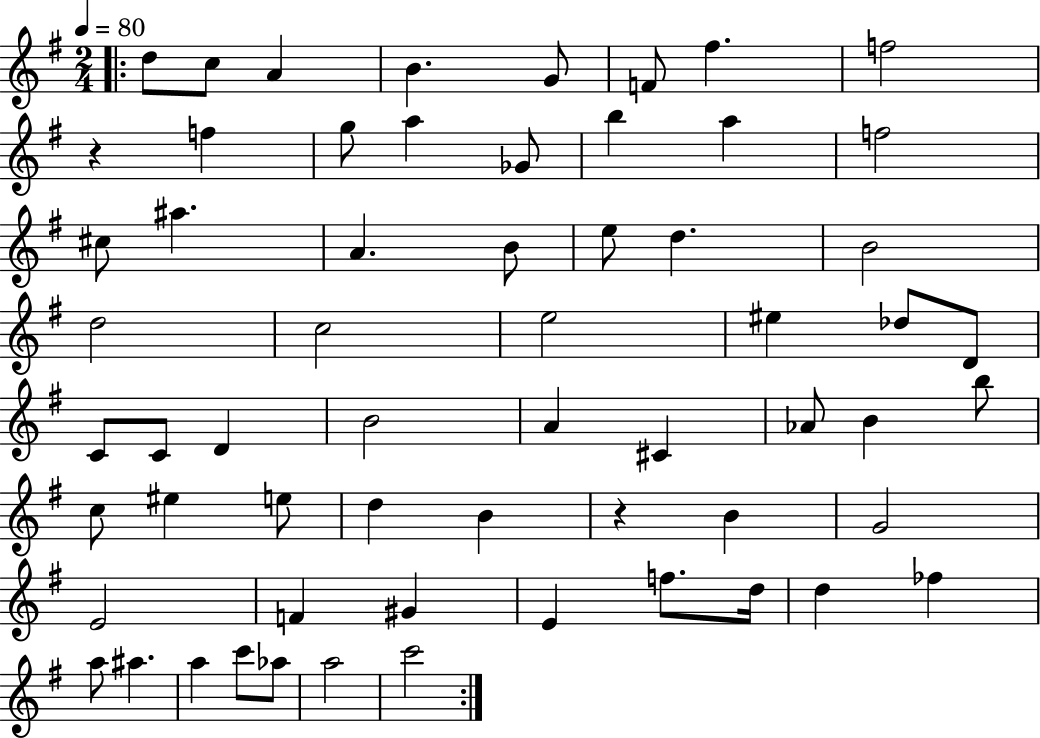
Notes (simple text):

D5/e C5/e A4/q B4/q. G4/e F4/e F#5/q. F5/h R/q F5/q G5/e A5/q Gb4/e B5/q A5/q F5/h C#5/e A#5/q. A4/q. B4/e E5/e D5/q. B4/h D5/h C5/h E5/h E#5/q Db5/e D4/e C4/e C4/e D4/q B4/h A4/q C#4/q Ab4/e B4/q B5/e C5/e E#5/q E5/e D5/q B4/q R/q B4/q G4/h E4/h F4/q G#4/q E4/q F5/e. D5/s D5/q Fb5/q A5/e A#5/q. A5/q C6/e Ab5/e A5/h C6/h